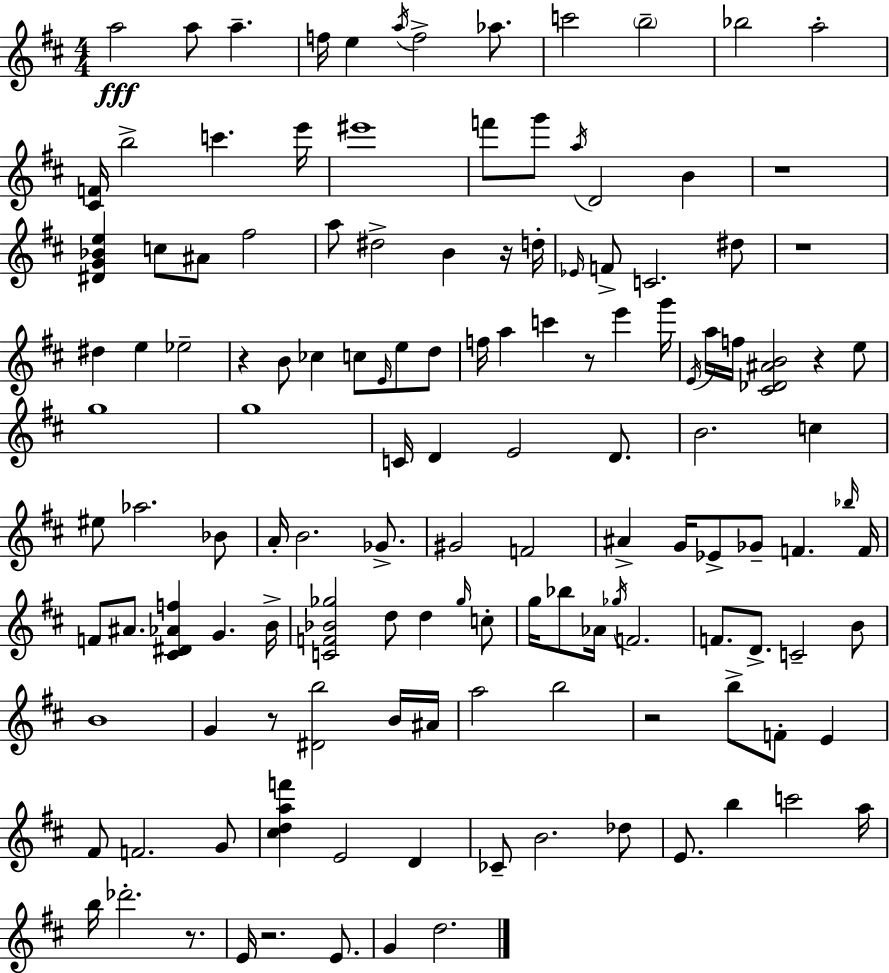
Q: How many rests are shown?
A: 10